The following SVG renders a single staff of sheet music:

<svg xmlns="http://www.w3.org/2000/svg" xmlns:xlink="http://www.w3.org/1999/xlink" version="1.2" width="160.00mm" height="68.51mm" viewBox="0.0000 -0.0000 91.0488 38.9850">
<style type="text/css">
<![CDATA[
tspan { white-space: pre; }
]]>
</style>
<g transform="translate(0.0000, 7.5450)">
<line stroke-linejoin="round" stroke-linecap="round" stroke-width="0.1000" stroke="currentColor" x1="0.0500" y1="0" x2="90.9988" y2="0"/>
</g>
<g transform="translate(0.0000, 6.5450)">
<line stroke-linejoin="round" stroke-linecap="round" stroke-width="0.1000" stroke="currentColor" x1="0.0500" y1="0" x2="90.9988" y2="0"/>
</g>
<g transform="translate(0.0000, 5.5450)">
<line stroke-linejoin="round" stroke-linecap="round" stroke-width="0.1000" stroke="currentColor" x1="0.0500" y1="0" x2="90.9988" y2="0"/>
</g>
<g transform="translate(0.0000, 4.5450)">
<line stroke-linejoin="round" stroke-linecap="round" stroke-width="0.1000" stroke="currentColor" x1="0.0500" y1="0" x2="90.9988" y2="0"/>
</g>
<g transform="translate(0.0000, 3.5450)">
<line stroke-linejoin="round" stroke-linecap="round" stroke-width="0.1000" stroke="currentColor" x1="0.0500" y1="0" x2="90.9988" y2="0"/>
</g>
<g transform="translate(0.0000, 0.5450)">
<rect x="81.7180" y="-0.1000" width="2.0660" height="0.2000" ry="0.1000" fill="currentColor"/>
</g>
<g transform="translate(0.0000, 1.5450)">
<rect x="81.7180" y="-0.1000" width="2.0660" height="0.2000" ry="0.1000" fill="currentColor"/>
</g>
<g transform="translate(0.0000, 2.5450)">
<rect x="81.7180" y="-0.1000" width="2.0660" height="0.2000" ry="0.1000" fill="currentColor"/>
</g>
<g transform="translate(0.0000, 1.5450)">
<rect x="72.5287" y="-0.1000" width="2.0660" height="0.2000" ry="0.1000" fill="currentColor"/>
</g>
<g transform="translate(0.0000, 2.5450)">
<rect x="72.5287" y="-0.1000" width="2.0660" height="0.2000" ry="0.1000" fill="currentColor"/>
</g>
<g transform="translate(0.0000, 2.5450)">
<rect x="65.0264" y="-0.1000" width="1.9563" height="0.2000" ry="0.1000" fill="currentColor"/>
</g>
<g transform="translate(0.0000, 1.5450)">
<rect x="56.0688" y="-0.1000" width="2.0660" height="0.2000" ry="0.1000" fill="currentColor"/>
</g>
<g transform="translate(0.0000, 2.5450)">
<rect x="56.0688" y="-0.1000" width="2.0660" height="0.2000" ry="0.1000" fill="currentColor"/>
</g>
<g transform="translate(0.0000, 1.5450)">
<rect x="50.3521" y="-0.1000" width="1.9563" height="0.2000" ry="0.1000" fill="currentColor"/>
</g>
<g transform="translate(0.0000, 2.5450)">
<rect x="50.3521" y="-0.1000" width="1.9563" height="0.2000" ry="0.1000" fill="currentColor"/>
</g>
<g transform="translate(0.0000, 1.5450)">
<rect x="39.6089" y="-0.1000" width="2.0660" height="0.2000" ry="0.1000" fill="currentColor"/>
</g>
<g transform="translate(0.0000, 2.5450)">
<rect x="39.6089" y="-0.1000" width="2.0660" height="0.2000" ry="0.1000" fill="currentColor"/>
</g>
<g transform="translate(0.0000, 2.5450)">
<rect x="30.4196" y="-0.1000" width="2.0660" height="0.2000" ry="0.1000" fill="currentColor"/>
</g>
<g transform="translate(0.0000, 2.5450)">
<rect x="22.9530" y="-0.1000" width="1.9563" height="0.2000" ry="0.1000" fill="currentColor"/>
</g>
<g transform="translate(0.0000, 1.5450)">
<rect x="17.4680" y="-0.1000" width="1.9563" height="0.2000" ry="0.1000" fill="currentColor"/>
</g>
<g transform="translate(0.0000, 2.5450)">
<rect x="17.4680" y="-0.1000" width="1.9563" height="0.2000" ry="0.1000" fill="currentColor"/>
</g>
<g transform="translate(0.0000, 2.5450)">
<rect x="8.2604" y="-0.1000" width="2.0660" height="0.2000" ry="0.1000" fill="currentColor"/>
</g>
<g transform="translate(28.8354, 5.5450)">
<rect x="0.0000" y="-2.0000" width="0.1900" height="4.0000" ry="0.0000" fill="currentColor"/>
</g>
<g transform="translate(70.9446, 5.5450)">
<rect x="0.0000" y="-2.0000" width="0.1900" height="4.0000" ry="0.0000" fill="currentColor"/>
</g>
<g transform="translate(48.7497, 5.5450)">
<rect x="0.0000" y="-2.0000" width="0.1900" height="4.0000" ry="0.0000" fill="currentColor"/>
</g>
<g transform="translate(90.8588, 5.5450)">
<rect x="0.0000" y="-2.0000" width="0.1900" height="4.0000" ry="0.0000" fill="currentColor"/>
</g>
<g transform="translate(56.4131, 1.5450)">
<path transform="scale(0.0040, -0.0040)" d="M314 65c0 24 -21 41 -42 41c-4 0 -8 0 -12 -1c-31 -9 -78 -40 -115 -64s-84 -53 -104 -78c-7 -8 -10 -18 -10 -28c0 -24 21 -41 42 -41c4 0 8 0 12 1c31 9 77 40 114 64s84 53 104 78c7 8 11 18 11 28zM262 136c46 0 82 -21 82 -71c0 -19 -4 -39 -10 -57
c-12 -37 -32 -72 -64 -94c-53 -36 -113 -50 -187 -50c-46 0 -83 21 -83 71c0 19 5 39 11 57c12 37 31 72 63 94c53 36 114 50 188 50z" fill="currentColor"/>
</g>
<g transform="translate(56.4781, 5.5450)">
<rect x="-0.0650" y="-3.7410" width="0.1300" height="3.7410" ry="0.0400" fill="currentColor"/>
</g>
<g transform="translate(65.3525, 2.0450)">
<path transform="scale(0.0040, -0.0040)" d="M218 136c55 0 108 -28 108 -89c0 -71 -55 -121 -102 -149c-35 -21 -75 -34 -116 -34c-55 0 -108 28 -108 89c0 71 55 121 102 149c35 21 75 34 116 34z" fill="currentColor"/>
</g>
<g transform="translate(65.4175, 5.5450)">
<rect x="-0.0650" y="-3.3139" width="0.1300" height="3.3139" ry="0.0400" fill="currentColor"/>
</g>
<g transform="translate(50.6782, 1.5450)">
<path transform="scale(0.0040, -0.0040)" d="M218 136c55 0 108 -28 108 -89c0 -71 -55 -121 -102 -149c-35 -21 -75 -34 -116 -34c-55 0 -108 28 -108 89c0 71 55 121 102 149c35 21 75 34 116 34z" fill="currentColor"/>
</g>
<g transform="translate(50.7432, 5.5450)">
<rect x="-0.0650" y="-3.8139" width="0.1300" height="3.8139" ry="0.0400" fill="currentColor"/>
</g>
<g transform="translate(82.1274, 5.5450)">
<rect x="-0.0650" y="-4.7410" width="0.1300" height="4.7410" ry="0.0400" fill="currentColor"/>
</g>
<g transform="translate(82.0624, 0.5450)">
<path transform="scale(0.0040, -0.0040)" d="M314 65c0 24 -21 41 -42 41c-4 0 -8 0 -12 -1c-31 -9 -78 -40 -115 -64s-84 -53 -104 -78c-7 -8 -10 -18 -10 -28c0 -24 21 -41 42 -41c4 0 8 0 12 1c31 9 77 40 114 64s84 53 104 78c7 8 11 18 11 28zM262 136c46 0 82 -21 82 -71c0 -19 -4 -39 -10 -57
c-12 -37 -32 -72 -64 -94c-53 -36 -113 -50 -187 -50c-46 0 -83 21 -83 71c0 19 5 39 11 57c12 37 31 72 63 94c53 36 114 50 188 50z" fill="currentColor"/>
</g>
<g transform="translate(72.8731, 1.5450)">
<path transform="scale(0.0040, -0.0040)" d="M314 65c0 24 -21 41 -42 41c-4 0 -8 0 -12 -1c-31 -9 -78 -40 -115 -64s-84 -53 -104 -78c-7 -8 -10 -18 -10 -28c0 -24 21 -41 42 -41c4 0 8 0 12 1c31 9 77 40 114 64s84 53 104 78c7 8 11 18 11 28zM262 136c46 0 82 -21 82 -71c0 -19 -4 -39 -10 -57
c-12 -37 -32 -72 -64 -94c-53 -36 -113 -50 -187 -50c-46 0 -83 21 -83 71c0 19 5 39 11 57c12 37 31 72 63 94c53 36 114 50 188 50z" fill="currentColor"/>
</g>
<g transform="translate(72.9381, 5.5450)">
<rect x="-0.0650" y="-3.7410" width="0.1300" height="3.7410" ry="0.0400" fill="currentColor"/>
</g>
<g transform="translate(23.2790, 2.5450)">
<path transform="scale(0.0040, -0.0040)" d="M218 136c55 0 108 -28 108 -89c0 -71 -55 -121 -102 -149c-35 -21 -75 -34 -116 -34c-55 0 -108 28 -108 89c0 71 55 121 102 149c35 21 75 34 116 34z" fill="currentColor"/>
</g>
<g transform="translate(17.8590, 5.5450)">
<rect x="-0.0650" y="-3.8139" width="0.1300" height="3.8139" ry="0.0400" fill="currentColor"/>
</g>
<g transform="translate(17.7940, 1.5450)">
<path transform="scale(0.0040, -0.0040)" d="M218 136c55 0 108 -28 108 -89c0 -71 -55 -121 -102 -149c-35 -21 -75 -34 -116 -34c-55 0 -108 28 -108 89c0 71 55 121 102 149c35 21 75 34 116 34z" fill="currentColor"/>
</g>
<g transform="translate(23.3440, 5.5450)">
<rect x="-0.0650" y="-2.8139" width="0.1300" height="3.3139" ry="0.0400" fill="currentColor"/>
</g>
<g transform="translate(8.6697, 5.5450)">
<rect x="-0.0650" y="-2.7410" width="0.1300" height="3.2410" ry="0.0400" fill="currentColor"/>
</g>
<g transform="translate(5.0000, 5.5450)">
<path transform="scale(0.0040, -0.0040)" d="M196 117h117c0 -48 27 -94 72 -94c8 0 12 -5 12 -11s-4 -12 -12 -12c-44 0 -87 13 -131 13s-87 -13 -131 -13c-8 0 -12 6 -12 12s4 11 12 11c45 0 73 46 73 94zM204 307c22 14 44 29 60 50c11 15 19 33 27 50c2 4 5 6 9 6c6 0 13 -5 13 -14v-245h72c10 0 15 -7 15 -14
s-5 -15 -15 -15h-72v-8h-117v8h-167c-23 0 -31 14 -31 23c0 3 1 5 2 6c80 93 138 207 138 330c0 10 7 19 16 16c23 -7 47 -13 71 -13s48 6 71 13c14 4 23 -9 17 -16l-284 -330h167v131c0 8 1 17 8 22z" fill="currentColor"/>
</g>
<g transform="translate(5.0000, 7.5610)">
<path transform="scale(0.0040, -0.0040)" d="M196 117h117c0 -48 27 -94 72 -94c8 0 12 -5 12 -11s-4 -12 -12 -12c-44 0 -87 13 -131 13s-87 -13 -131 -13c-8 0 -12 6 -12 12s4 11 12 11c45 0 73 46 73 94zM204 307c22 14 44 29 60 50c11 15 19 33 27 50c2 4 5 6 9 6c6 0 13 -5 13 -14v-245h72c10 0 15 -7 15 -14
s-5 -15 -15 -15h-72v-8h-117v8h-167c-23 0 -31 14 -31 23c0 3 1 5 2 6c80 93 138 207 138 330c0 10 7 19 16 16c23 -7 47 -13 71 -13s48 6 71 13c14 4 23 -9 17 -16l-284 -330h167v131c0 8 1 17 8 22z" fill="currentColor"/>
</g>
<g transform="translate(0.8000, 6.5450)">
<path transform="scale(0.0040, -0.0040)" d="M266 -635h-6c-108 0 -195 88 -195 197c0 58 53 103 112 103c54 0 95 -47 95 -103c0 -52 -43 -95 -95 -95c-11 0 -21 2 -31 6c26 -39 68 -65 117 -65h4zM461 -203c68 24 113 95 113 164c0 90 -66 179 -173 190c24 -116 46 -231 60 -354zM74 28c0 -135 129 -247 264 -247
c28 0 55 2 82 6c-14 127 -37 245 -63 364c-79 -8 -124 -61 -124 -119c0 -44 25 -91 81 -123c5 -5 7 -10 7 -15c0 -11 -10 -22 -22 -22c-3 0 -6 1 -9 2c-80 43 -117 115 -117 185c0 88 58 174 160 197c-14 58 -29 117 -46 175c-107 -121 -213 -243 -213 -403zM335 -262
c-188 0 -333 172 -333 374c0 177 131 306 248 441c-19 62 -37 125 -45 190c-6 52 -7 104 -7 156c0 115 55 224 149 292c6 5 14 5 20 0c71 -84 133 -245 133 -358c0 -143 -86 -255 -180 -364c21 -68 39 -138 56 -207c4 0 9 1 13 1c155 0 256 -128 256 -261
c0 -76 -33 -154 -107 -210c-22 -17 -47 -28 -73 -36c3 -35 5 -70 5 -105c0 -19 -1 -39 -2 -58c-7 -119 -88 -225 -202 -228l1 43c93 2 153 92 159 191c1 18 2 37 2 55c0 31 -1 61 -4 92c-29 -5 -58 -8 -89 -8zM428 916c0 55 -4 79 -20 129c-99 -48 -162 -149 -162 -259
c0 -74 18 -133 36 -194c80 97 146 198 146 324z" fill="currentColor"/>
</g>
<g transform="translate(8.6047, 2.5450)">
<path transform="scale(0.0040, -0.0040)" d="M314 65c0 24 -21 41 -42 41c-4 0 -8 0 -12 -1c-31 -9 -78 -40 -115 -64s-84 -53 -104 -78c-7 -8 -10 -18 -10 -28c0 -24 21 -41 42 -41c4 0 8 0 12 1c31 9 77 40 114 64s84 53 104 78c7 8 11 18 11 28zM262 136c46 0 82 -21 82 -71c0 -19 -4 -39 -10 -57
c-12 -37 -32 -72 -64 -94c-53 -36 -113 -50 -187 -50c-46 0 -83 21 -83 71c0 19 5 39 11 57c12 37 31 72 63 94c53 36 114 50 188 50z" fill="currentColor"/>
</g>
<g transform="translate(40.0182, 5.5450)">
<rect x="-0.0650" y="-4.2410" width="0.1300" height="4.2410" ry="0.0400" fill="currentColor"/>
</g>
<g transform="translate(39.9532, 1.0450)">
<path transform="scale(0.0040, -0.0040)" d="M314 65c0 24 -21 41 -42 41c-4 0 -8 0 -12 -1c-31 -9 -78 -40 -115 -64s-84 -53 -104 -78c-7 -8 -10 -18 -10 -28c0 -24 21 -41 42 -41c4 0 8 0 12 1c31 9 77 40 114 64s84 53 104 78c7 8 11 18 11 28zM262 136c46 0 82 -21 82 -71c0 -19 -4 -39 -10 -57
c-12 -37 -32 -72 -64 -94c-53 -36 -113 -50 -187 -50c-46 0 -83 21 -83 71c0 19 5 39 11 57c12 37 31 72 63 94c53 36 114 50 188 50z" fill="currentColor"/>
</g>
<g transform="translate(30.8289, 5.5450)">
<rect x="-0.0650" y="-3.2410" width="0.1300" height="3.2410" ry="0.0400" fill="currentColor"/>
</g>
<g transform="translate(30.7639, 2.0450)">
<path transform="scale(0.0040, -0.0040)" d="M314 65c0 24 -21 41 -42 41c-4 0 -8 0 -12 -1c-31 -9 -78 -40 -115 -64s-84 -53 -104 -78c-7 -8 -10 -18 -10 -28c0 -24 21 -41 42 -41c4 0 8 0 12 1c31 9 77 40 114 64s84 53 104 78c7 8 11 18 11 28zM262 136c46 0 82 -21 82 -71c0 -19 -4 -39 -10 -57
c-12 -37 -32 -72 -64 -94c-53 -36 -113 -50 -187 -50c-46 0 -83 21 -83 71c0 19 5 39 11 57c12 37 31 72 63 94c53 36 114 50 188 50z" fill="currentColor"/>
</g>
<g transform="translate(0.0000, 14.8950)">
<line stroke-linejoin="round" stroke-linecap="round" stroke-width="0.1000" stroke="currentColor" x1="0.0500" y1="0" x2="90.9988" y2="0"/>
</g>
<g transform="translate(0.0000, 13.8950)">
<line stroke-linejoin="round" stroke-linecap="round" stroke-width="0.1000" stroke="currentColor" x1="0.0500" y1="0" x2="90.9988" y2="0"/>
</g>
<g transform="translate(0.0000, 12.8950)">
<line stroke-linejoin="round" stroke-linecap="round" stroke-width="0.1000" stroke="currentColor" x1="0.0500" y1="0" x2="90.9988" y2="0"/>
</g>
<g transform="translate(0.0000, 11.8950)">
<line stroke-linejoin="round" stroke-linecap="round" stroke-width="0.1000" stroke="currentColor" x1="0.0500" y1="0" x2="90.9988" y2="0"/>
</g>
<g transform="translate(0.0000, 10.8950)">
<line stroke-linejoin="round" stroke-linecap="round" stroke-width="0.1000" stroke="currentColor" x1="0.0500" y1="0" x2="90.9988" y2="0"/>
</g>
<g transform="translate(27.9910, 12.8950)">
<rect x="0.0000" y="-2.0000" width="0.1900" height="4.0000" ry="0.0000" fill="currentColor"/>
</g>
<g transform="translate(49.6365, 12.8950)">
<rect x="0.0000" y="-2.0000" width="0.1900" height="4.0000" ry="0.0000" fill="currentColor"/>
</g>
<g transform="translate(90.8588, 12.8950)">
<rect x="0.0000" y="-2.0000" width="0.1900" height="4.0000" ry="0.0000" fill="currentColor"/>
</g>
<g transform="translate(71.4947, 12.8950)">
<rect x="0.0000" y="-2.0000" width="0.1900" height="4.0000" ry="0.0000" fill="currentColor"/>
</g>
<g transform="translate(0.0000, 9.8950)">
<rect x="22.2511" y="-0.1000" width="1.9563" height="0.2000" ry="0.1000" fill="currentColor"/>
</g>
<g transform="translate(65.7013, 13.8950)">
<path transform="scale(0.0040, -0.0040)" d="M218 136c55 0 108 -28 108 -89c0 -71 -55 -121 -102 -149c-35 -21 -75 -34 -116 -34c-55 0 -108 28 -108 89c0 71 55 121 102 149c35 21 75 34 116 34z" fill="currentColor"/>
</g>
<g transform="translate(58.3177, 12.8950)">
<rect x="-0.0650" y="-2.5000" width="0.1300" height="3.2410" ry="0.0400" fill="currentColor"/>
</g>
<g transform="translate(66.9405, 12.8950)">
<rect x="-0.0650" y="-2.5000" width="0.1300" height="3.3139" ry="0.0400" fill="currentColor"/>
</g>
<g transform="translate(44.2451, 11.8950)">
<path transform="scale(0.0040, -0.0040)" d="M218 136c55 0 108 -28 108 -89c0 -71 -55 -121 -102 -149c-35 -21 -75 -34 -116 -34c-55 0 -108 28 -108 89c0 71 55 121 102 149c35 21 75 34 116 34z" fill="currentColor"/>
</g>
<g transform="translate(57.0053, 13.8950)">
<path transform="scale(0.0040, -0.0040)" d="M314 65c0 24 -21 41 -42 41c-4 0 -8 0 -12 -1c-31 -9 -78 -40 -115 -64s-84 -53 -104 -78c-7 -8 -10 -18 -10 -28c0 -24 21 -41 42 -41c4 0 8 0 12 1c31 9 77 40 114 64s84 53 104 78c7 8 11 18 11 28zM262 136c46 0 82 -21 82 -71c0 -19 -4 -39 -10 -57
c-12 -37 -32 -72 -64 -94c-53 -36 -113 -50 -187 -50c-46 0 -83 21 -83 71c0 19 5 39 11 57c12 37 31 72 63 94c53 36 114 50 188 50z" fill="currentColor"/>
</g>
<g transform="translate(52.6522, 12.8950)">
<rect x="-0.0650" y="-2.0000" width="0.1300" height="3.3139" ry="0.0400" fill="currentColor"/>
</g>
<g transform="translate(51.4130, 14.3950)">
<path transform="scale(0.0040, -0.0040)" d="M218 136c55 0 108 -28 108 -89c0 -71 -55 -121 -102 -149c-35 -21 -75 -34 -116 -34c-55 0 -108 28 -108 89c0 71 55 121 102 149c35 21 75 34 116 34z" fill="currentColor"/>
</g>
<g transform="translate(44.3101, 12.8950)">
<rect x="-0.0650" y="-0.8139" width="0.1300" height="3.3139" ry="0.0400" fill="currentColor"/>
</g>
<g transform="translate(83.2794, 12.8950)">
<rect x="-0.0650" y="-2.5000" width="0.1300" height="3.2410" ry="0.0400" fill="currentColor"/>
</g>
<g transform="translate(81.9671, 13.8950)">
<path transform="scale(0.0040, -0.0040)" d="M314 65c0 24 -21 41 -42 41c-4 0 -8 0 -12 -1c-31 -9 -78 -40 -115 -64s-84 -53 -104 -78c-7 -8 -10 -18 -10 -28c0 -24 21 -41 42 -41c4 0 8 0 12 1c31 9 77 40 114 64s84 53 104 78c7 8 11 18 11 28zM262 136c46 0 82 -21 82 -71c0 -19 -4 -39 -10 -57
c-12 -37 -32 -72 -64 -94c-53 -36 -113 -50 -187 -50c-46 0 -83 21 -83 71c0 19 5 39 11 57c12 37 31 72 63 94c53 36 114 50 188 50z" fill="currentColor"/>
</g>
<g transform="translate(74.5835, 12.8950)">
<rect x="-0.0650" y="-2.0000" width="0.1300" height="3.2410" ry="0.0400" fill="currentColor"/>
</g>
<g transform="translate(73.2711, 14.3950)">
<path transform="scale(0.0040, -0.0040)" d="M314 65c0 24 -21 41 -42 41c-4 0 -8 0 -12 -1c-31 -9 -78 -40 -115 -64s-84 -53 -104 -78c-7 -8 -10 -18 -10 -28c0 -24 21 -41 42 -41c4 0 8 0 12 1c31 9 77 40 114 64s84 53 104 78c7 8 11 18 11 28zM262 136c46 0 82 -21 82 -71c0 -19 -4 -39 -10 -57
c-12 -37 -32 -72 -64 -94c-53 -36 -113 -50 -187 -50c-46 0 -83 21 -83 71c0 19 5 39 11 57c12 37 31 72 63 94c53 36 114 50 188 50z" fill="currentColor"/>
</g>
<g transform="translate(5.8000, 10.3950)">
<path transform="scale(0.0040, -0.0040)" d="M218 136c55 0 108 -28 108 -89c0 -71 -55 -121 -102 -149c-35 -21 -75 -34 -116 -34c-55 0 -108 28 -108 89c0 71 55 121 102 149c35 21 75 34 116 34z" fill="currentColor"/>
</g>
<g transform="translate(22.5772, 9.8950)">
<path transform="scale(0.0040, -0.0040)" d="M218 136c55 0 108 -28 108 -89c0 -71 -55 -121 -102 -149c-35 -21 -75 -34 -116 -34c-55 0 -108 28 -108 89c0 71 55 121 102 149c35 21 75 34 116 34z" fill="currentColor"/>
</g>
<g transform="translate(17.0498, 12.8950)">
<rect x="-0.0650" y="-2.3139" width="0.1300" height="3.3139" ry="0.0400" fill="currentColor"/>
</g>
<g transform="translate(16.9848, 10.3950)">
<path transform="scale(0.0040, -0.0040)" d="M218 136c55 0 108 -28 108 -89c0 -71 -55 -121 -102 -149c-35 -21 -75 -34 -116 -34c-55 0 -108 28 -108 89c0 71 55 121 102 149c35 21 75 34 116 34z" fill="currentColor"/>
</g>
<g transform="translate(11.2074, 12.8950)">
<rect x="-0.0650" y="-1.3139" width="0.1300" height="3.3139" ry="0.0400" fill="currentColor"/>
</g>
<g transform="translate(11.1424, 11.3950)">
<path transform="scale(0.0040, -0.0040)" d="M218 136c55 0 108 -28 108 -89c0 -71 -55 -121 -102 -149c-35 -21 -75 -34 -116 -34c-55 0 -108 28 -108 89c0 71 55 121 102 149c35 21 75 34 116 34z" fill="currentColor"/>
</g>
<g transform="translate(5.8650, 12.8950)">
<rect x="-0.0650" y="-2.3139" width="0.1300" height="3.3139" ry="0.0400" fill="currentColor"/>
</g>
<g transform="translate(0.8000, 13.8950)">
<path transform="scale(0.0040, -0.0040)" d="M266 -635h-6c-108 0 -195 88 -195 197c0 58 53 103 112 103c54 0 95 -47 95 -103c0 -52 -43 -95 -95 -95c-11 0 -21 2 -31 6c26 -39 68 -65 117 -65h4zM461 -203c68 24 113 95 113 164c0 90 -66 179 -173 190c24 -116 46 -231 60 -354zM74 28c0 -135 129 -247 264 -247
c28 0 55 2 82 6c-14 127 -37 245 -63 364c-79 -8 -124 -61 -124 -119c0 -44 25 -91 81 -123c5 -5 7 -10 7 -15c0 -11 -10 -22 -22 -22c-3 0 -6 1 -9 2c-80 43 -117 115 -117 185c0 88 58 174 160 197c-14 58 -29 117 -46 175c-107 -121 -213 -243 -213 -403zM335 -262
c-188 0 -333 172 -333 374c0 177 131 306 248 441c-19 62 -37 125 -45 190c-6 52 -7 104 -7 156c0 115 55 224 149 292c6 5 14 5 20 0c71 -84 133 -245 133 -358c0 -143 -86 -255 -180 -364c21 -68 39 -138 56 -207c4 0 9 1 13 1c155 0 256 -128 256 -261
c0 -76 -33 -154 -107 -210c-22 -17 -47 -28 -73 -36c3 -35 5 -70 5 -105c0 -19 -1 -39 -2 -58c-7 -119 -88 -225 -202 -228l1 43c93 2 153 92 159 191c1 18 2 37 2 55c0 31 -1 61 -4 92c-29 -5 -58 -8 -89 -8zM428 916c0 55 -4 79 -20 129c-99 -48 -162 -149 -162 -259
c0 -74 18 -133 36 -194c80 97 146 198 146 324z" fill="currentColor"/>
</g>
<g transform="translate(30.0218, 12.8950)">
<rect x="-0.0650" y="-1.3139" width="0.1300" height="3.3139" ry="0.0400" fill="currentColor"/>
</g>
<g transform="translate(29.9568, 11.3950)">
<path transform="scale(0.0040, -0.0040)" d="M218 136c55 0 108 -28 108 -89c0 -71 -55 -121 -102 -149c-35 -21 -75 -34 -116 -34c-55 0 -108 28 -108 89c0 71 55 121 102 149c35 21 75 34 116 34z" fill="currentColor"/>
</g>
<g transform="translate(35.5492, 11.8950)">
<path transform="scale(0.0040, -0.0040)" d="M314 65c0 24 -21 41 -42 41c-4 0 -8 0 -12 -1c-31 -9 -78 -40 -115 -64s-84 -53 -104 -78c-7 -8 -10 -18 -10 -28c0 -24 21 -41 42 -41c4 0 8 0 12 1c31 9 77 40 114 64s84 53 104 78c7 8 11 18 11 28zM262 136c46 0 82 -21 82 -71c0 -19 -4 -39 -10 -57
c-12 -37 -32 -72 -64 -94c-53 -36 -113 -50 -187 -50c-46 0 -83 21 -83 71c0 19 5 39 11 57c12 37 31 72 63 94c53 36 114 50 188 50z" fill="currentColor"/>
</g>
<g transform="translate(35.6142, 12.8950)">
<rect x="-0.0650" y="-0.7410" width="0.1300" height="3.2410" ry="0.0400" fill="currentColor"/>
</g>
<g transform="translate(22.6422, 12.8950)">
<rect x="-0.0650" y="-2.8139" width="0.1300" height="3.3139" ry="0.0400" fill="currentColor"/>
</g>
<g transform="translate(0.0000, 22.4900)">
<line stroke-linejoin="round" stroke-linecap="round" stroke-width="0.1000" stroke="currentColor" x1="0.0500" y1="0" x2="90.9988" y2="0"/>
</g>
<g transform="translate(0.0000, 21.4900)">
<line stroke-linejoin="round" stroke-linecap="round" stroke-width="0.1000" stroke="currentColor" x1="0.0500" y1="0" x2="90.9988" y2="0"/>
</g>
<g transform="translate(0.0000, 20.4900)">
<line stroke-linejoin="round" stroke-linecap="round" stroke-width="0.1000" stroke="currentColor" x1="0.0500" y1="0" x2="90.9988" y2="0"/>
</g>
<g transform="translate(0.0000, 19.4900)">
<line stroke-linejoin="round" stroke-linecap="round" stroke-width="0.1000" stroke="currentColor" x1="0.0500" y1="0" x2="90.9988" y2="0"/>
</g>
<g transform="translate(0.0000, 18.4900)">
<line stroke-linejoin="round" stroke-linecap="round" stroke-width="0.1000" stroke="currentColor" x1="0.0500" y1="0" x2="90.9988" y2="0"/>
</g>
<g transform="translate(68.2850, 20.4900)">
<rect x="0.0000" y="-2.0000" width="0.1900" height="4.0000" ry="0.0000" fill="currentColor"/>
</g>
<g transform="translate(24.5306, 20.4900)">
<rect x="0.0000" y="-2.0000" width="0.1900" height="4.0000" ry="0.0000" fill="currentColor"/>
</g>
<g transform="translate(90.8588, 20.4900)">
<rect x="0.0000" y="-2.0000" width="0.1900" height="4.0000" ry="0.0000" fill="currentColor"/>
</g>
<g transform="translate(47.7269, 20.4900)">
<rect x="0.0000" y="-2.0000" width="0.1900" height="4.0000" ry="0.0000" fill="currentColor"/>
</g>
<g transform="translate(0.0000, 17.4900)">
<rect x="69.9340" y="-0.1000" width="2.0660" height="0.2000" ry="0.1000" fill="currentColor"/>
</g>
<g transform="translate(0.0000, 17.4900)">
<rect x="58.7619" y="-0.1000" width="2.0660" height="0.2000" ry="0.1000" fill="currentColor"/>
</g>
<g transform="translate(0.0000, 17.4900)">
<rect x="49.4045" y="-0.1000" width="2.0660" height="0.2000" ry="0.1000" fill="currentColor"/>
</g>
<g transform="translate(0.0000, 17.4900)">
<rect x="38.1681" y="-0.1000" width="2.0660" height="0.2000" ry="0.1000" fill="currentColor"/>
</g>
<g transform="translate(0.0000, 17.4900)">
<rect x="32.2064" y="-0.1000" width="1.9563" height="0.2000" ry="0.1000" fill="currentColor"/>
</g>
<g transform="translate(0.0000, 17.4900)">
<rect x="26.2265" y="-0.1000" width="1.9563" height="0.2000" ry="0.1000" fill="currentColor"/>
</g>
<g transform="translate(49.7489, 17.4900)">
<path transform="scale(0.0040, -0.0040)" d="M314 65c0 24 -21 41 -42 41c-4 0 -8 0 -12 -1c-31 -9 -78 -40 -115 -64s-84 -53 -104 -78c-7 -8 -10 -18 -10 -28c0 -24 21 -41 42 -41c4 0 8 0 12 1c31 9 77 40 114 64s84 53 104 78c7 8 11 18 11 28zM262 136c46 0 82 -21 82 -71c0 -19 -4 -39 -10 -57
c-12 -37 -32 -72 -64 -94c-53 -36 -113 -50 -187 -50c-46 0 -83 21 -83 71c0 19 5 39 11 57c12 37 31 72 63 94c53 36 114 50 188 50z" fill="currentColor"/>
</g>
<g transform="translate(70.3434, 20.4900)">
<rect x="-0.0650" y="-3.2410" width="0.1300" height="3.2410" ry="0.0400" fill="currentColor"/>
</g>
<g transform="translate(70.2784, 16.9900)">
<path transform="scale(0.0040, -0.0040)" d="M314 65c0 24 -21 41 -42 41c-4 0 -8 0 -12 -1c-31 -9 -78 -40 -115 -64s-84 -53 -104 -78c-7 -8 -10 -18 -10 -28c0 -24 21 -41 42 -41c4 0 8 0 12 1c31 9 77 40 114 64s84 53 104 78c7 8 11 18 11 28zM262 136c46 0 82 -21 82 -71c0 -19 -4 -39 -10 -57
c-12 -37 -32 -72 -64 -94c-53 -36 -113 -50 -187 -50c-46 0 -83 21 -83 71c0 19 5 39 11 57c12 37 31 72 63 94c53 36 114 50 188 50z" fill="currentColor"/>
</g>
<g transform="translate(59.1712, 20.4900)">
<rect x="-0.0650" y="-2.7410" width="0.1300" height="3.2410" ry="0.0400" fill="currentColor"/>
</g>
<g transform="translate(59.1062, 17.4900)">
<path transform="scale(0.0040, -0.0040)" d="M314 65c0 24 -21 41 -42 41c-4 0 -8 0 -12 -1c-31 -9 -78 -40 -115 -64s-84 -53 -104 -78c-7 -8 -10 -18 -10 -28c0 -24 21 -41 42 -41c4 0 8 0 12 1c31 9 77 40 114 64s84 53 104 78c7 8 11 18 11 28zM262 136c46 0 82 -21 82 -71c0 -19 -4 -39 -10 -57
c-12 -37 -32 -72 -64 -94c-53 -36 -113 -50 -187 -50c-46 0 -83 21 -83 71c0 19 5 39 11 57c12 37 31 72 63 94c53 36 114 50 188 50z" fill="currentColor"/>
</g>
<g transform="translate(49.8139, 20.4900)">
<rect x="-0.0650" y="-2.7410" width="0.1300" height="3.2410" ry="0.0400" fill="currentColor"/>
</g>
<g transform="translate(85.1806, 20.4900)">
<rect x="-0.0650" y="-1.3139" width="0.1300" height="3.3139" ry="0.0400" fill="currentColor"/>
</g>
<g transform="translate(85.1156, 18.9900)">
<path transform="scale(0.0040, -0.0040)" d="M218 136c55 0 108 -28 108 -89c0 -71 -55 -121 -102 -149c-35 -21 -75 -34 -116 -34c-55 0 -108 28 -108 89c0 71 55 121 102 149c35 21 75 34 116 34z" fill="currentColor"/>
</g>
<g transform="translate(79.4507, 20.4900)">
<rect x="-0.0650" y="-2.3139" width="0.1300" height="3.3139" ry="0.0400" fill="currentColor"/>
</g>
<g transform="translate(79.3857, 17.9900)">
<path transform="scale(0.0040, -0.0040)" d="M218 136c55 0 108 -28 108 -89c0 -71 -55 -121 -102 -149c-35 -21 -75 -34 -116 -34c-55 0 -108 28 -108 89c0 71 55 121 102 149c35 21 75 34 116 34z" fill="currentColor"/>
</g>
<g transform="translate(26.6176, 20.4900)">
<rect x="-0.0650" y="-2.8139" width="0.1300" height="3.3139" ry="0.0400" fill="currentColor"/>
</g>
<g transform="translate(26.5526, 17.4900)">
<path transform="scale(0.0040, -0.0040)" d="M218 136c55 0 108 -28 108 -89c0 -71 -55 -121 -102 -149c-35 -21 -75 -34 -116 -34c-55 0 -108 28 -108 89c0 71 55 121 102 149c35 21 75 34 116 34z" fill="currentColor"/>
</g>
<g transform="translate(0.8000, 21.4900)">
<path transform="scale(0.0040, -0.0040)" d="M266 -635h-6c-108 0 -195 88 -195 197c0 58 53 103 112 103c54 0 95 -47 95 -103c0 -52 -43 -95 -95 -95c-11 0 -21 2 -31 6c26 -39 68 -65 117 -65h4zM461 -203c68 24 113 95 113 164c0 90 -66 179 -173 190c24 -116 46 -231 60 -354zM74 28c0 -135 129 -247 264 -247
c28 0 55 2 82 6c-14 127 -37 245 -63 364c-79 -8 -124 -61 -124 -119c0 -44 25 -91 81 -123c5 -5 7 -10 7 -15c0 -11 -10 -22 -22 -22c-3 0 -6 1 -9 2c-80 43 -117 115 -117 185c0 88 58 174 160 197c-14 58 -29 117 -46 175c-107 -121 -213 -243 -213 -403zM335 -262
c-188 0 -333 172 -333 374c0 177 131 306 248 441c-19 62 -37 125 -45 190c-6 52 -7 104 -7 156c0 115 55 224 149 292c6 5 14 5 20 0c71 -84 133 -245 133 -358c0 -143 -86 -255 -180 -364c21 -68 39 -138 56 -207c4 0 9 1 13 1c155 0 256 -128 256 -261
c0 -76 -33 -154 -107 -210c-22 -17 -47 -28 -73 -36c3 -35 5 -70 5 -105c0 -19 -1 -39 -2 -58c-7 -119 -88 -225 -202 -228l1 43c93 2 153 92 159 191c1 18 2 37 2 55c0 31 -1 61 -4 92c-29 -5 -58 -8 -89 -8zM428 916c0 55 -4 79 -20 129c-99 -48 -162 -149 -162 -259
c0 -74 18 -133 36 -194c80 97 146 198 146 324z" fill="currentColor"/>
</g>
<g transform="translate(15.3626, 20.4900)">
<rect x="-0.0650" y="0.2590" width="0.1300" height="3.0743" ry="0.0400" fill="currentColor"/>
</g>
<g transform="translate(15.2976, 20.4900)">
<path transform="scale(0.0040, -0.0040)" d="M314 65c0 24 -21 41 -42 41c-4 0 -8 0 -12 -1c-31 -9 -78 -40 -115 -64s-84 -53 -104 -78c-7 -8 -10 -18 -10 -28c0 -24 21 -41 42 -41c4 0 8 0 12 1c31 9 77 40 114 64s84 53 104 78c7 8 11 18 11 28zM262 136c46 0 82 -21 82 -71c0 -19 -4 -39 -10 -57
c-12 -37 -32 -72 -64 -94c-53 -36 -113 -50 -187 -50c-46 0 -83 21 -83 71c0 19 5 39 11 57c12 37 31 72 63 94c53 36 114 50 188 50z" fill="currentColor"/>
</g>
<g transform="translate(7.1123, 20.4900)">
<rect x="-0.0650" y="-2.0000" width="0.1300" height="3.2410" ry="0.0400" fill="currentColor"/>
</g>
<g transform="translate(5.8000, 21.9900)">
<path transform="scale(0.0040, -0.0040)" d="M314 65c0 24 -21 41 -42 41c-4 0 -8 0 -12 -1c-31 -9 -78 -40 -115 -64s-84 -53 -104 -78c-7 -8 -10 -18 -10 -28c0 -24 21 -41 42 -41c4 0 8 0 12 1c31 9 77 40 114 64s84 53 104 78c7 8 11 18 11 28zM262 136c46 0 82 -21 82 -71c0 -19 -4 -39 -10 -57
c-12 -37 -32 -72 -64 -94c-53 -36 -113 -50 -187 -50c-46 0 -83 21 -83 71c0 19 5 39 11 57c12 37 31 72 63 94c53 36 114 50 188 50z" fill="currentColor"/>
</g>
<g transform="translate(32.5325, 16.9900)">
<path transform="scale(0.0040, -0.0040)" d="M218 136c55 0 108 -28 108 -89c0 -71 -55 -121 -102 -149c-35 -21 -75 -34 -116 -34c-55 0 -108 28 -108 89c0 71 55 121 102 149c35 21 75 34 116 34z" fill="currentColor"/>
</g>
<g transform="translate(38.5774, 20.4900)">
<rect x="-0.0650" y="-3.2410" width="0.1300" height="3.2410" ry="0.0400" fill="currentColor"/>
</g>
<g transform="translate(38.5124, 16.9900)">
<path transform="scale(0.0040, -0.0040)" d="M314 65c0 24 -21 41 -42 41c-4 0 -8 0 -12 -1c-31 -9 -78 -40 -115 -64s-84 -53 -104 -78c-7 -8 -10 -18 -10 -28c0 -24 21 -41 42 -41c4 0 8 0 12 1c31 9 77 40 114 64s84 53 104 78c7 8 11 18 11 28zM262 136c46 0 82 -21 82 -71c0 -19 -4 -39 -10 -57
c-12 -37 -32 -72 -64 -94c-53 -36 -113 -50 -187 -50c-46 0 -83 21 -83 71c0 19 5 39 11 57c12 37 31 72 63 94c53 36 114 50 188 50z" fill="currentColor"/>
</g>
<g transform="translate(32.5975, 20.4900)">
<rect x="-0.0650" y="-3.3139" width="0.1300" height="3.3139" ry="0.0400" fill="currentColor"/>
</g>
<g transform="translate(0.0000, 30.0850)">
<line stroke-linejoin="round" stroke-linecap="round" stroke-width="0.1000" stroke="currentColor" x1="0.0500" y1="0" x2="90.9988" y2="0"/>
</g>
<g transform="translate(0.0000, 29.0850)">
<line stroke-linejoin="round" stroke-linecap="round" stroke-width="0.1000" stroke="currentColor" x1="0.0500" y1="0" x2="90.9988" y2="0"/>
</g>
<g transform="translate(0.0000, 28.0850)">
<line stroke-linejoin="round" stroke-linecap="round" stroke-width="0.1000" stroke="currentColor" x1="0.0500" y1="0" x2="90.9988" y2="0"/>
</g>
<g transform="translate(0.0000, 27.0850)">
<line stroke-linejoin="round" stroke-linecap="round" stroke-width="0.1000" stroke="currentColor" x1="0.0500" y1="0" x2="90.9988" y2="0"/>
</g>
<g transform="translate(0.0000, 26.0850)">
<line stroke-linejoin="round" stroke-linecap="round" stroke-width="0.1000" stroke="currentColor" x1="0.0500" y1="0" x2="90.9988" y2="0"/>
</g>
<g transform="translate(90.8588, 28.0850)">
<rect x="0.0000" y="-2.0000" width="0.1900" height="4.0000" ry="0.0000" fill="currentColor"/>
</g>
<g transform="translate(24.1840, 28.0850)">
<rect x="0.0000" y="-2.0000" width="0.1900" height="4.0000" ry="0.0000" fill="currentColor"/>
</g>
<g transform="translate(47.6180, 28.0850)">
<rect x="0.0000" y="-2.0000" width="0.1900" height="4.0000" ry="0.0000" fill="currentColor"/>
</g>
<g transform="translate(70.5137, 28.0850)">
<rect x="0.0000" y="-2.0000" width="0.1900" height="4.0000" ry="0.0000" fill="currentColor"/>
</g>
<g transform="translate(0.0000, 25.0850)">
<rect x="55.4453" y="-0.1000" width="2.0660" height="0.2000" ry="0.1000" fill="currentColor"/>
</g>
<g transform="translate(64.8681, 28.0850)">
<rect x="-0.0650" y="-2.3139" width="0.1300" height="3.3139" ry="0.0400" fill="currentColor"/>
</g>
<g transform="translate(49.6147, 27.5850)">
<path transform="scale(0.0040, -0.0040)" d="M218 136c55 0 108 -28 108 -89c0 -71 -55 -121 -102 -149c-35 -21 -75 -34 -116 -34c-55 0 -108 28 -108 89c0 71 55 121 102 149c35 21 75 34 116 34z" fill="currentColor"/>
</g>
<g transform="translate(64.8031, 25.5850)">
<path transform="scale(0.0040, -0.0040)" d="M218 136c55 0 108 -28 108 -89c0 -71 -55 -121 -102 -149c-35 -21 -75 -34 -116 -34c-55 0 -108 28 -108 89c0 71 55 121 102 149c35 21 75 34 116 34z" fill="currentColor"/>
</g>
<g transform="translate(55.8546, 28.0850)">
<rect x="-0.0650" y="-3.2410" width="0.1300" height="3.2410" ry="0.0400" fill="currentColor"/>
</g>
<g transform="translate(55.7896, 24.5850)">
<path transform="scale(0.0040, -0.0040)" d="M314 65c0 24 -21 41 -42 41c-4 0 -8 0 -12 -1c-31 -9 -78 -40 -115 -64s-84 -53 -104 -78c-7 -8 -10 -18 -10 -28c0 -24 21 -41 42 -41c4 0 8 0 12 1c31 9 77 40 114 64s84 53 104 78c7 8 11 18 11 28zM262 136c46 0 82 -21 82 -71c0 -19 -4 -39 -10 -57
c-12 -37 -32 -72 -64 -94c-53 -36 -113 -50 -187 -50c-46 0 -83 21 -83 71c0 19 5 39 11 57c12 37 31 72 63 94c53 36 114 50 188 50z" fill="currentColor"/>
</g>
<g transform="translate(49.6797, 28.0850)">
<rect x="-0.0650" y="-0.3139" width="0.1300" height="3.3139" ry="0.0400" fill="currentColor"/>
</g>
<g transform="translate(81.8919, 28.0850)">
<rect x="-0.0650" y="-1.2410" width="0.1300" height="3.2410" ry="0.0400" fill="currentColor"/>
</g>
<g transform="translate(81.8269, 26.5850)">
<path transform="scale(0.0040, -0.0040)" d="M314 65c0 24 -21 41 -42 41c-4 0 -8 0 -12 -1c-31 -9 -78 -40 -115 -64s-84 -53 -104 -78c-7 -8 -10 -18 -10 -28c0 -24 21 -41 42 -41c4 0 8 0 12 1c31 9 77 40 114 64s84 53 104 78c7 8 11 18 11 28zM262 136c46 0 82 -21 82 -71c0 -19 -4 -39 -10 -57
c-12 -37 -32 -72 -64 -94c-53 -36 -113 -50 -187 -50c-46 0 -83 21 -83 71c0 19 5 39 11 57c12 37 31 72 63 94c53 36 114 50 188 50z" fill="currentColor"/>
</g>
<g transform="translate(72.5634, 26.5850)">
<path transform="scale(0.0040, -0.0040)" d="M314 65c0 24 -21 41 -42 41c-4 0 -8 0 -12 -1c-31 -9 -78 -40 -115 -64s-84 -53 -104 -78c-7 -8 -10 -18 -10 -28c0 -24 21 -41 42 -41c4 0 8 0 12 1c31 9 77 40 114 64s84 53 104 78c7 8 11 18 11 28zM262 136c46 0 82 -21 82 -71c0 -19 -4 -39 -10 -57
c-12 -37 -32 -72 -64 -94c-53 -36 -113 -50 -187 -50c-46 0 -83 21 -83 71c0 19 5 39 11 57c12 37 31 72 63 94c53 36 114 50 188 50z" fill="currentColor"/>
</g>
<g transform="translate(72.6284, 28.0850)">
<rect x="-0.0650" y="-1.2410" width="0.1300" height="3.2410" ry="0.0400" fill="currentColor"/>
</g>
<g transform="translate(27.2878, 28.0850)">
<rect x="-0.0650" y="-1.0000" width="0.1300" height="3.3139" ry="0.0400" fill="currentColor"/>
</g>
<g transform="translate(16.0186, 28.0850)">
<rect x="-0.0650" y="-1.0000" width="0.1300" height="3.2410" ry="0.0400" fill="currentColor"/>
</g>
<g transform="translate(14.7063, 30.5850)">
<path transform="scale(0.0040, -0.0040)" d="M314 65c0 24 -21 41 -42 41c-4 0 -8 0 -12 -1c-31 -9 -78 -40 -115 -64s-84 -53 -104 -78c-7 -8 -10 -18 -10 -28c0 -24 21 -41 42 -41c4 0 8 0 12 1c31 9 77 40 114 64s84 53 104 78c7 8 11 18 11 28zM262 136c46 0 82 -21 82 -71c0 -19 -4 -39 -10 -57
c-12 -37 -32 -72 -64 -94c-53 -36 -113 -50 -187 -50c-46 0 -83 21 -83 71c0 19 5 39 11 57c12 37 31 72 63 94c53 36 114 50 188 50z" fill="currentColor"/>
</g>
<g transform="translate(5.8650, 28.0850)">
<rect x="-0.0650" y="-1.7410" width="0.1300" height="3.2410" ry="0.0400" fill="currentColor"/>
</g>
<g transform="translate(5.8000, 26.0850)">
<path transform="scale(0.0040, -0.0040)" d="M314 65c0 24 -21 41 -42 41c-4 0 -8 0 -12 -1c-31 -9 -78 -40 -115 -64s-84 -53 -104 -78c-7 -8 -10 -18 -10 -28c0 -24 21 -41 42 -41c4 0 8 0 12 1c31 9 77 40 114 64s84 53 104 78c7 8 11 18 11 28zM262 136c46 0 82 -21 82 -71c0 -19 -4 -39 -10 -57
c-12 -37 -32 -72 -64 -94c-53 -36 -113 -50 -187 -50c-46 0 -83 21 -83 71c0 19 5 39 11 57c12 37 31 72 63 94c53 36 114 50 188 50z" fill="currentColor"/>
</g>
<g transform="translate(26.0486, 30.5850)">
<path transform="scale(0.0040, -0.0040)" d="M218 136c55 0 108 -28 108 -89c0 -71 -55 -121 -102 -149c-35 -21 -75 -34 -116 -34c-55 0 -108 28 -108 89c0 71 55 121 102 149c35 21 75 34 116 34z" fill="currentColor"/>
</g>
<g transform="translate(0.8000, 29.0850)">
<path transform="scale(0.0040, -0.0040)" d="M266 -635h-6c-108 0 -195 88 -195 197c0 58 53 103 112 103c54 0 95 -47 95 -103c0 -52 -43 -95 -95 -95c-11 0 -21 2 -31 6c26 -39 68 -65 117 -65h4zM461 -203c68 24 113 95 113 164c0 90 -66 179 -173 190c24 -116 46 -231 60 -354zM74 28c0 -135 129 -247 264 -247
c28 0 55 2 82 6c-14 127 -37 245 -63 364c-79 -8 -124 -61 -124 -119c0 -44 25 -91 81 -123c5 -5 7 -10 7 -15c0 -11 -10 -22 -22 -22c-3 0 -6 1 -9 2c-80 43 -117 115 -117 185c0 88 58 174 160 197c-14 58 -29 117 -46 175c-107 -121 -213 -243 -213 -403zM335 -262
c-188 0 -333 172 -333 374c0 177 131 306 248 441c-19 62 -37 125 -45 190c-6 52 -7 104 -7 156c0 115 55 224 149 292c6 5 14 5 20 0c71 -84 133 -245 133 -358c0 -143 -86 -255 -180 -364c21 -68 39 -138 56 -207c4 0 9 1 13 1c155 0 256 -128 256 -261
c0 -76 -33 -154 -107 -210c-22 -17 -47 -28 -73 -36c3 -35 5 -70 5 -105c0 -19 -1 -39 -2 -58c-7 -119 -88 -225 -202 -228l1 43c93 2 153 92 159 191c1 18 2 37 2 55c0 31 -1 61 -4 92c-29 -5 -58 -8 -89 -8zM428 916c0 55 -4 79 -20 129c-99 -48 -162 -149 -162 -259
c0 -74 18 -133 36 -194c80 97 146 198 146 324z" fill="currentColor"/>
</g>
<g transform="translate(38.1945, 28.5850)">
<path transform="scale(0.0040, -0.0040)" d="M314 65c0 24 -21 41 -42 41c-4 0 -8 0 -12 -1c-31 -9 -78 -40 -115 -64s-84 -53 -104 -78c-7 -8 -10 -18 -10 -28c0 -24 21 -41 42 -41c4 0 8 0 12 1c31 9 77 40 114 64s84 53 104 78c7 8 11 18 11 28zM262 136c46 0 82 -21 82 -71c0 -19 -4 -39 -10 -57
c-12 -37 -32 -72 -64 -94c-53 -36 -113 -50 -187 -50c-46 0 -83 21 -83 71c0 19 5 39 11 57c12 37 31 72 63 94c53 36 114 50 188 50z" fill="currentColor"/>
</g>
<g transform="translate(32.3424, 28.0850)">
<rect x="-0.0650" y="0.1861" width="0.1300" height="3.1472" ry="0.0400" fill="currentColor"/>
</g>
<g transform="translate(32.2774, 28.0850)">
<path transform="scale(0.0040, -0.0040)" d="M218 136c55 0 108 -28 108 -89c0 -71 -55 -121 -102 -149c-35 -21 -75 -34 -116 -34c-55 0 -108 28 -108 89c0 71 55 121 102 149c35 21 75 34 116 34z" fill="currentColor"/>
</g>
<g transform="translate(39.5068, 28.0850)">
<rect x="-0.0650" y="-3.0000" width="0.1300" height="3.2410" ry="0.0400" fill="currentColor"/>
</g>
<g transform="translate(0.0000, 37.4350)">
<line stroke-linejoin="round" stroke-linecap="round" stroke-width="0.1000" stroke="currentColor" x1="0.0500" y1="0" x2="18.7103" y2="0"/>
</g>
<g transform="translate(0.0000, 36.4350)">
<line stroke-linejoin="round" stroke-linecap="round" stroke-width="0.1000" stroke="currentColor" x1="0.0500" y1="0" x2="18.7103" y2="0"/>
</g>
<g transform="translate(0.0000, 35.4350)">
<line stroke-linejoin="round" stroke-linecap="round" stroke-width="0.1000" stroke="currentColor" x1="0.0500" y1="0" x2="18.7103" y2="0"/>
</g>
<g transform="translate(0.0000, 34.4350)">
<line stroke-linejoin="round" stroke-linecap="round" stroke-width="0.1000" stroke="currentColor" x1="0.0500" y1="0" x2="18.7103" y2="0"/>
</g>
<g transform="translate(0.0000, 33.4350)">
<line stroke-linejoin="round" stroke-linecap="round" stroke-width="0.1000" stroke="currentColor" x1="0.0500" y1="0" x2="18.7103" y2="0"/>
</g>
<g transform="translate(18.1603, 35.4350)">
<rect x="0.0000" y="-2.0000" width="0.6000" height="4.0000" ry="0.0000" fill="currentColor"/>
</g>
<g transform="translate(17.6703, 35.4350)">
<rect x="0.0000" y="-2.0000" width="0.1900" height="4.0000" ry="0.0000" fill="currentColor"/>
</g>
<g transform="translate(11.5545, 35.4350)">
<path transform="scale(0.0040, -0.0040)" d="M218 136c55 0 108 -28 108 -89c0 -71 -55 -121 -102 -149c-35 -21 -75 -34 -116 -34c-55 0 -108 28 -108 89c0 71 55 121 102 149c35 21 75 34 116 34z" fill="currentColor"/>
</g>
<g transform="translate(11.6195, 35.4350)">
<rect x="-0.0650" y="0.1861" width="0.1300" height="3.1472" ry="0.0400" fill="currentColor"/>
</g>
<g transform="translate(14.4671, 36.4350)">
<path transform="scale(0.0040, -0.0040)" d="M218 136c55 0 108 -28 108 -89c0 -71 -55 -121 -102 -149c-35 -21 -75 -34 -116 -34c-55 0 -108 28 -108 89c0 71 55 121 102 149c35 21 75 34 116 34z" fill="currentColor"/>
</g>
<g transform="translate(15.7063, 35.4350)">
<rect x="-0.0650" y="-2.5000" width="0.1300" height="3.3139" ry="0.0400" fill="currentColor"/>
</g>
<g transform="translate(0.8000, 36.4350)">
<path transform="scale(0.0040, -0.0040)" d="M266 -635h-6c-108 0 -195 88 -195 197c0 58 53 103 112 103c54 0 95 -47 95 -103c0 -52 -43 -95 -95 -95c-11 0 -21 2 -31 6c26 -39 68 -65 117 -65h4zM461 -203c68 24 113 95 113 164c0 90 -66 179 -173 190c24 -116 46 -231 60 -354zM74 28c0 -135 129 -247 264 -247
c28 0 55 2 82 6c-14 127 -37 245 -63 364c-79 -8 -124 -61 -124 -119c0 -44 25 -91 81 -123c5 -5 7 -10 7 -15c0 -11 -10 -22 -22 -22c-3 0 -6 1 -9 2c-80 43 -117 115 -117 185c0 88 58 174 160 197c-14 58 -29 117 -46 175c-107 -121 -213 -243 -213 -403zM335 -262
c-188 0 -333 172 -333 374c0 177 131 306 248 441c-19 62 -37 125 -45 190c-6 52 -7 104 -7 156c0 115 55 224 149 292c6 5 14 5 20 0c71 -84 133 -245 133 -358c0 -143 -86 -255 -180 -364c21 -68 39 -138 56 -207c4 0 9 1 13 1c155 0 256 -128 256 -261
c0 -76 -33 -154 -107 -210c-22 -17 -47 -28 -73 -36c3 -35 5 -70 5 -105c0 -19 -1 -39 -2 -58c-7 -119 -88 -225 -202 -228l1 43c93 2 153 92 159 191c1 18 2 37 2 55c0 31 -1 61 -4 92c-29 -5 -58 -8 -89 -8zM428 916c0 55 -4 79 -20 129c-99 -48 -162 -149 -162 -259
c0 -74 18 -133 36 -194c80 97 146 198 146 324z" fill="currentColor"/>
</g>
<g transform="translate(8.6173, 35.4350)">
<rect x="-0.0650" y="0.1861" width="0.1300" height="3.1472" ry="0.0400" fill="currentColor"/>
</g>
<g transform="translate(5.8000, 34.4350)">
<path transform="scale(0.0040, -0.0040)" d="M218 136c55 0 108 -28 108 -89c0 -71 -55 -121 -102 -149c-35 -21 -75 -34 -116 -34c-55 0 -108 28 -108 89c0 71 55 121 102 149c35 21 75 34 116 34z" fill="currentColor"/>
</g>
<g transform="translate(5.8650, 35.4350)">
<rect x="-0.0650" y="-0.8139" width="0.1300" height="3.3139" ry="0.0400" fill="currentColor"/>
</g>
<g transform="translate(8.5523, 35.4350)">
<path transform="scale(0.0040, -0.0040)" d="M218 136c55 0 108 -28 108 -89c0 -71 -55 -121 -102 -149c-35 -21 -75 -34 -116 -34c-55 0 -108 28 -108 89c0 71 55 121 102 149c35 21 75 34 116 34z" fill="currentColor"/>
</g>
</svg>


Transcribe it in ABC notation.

X:1
T:
M:4/4
L:1/8
K:C
a4 c'2 a2 | b4 d'4 | c'2 c'4 b2 | c'4 e'4 |
g2 e2 g2 a2 | e2 d4 d2 | F2 G4 G2 | F4 G4 |
F4 B4 | a2 b2 b4 | a4 a4 | b4 g2 e2 |
f4 D4 | D2 B2 A4 | c2 b4 g2 | e4 e4 |
d2 B2 B2 G2 |]